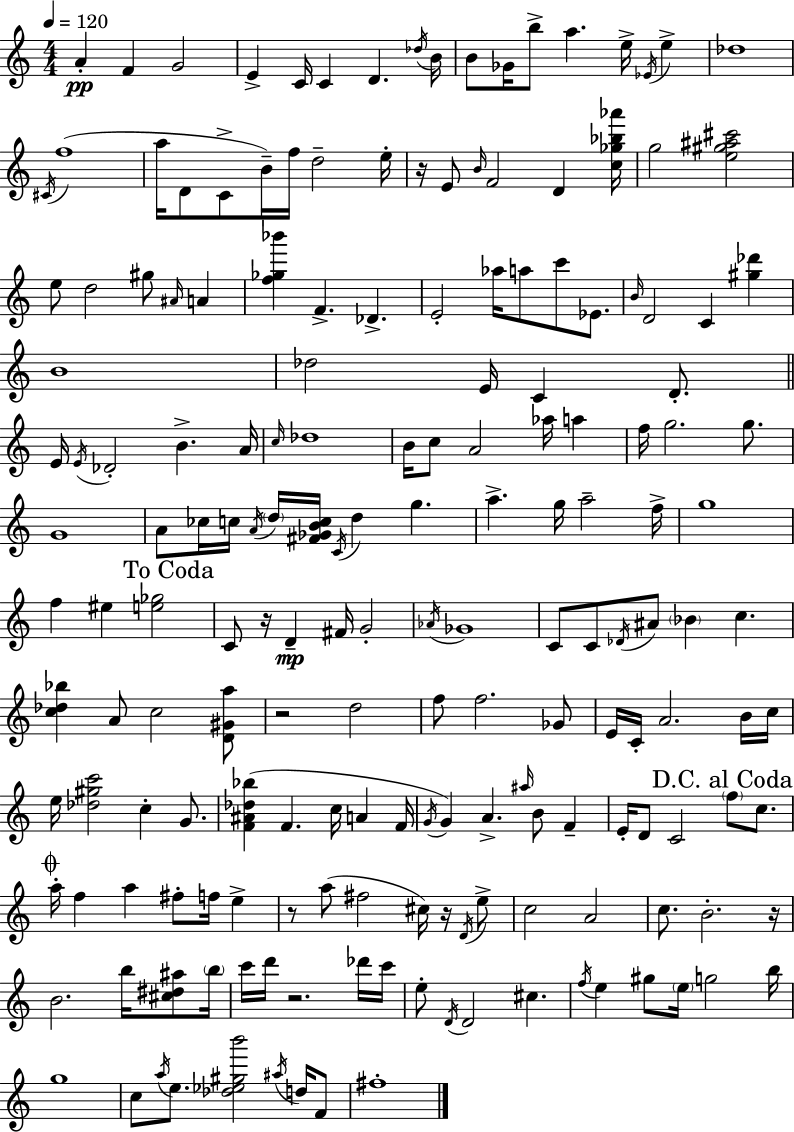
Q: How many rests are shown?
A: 7